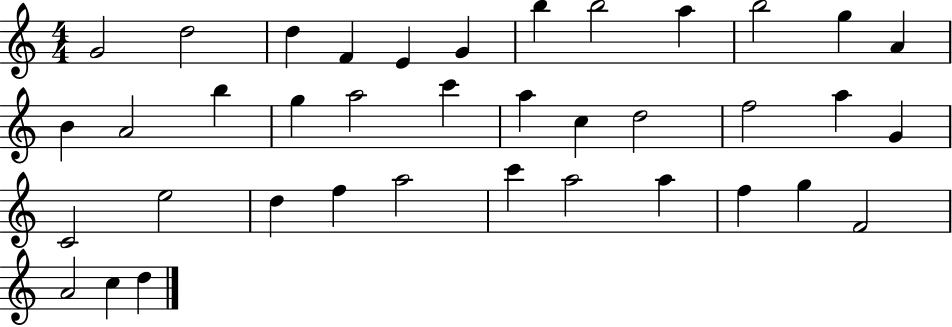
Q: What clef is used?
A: treble